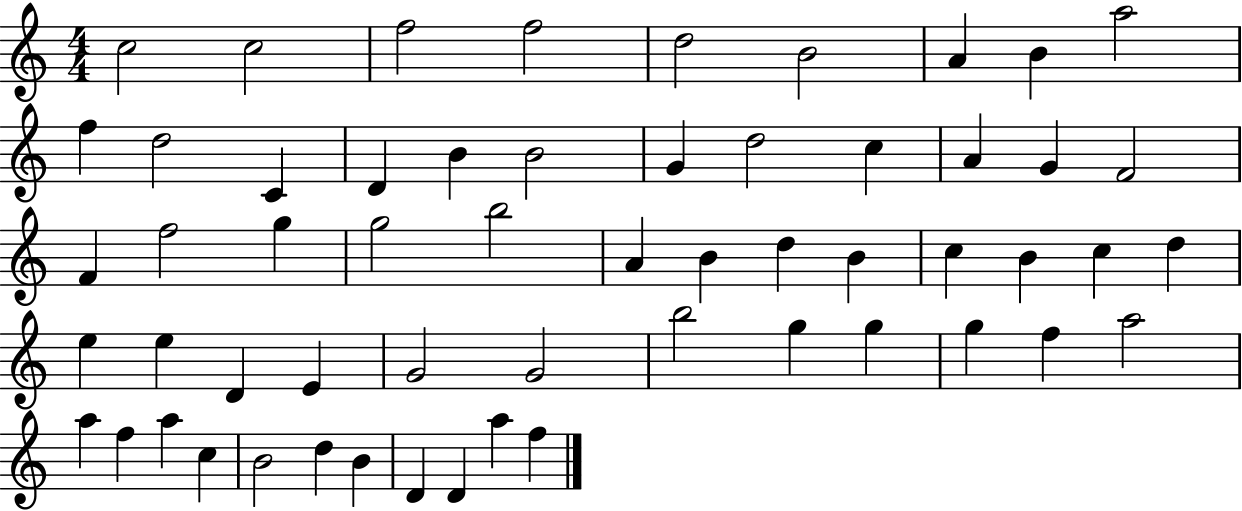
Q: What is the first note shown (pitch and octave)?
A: C5